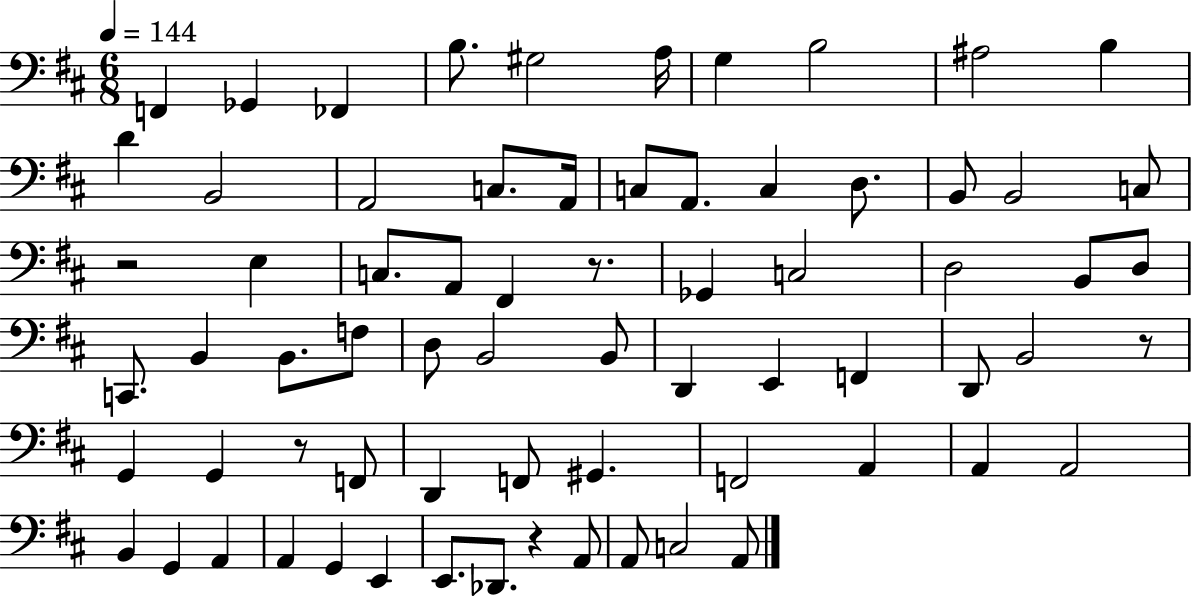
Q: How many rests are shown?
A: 5